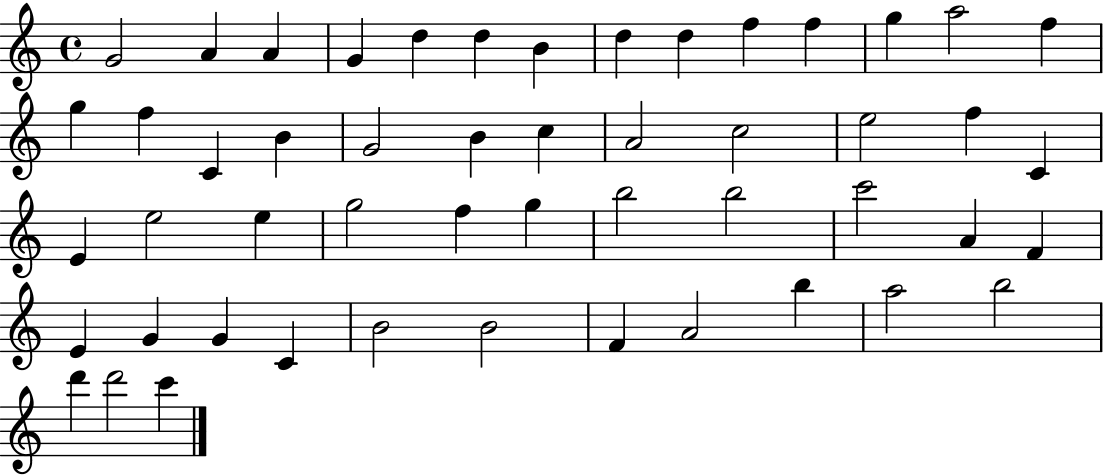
{
  \clef treble
  \time 4/4
  \defaultTimeSignature
  \key c \major
  g'2 a'4 a'4 | g'4 d''4 d''4 b'4 | d''4 d''4 f''4 f''4 | g''4 a''2 f''4 | \break g''4 f''4 c'4 b'4 | g'2 b'4 c''4 | a'2 c''2 | e''2 f''4 c'4 | \break e'4 e''2 e''4 | g''2 f''4 g''4 | b''2 b''2 | c'''2 a'4 f'4 | \break e'4 g'4 g'4 c'4 | b'2 b'2 | f'4 a'2 b''4 | a''2 b''2 | \break d'''4 d'''2 c'''4 | \bar "|."
}